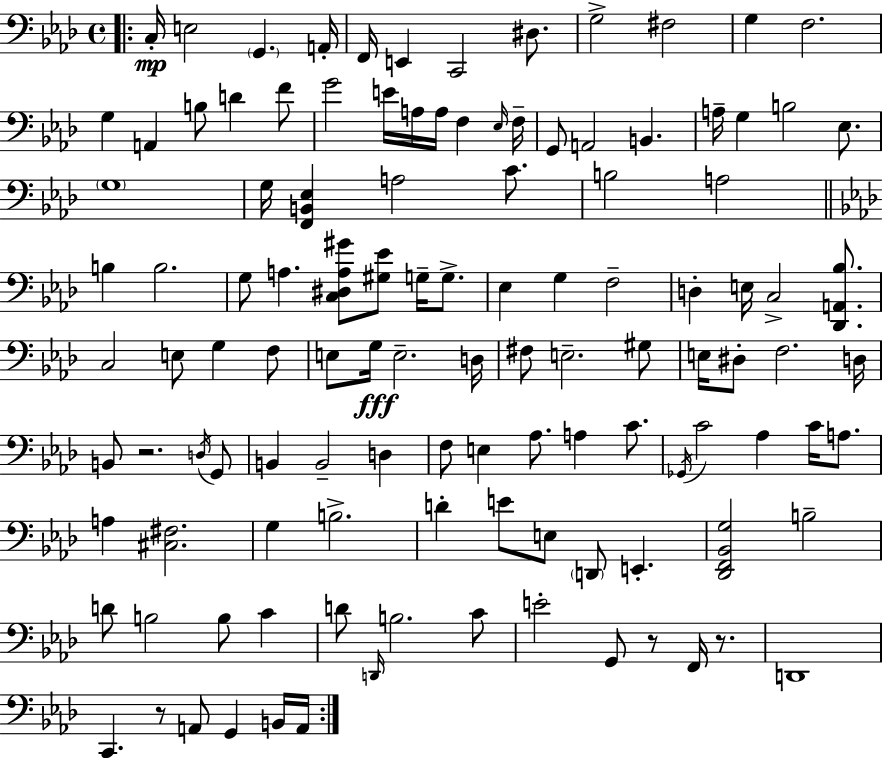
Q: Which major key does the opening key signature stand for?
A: Ab major